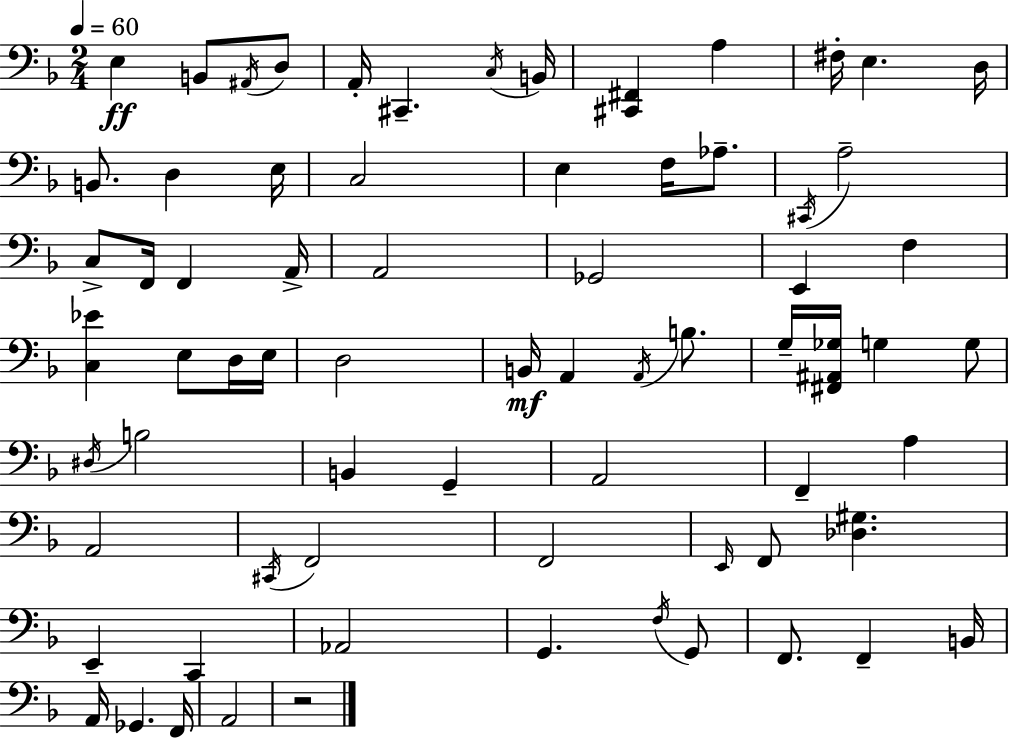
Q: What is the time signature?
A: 2/4